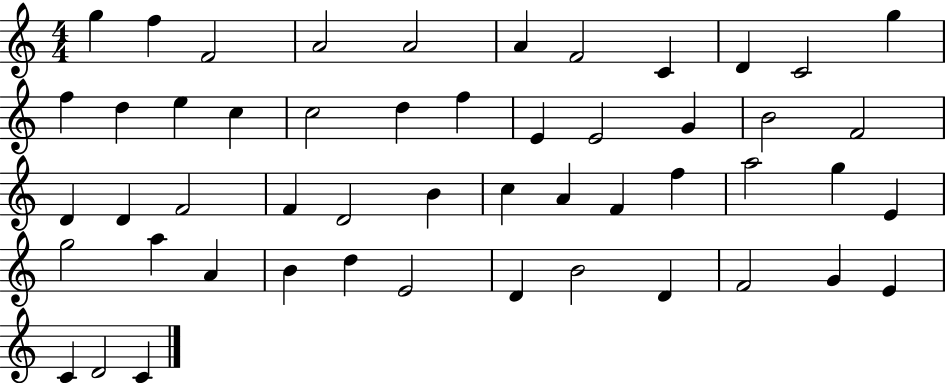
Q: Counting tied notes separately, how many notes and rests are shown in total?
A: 51